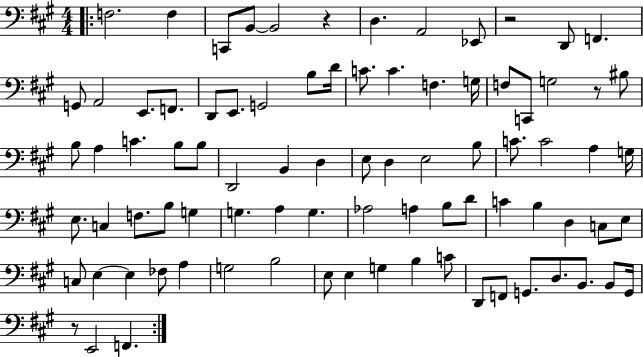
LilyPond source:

{
  \clef bass
  \numericTimeSignature
  \time 4/4
  \key a \major
  \repeat volta 2 { \bar ".|:" f2. f4 | c,8 b,8~ b,2 r4 | d4. a,2 ees,8 | r2 d,8 f,4. | \break g,8 a,2 e,8. f,8. | d,8 e,8. g,2 b8 d'16 | c'8. c'4. f4. g16 | f8 c,8 g2 r8 bis8 | \break b8 a4 c'4. b8 b8 | d,2 b,4 d4 | e8 d4 e2 b8 | c'8. c'2 a4 g16 | \break e8. c4 f8. b8 g4 | g4. a4 g4. | aes2 a4 b8 d'8 | c'4 b4 d4 c8 e8 | \break c8 e4~ e4 fes8 a4 | g2 b2 | e8 e4 g4 b4 c'8 | d,8 f,8 g,8. d8. b,8. b,8 g,16 | \break r8 e,2 f,4. | }
}